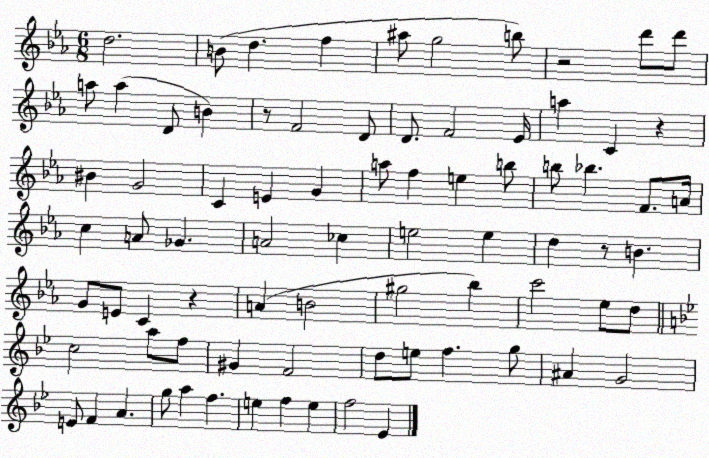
X:1
T:
M:6/8
L:1/8
K:Eb
d6 | (=B d3 f2 | ^a g4 =b) | z4 d' d' |
=a (=a2 D =B2) | z F4 D | D3/2 F4 E/2 | =a2 C2 z2 |
^B2 G4 | C2 =E2 G2 | =a f2 =e2 =b | =b _b3 F3/2 =A/2 |
c2 =A _G3 | =A4 _c2 | =e4 =e2 | d2 z =B3 |
G =E C2 z2 | (=A2 =B4 | ^g4 b2) | c'4 e d ||
K:Bb
c4 a f | ^G2 F4 | d =e f3 g | ^A2 G4 |
=E F2 A3 | g a2 f3 | =e2 f2 =e2 | f4 E2 |]